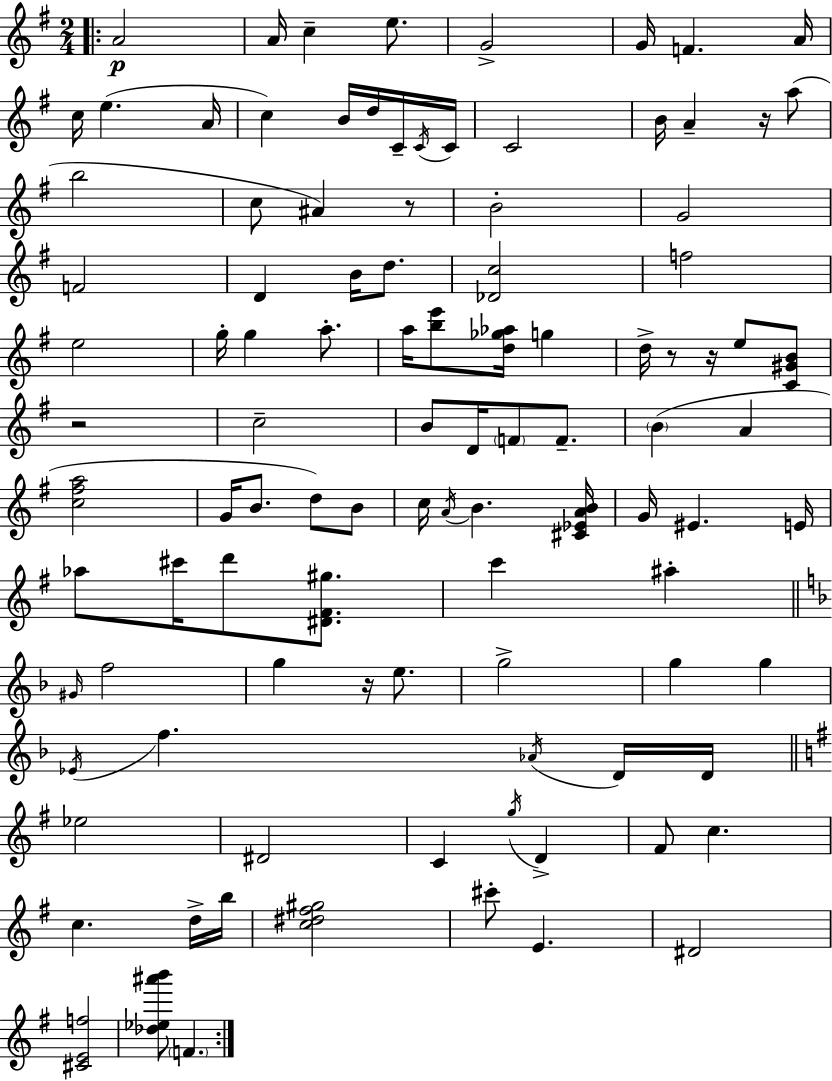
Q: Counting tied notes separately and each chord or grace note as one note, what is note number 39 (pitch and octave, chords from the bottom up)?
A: [D5,Gb5,Ab5]